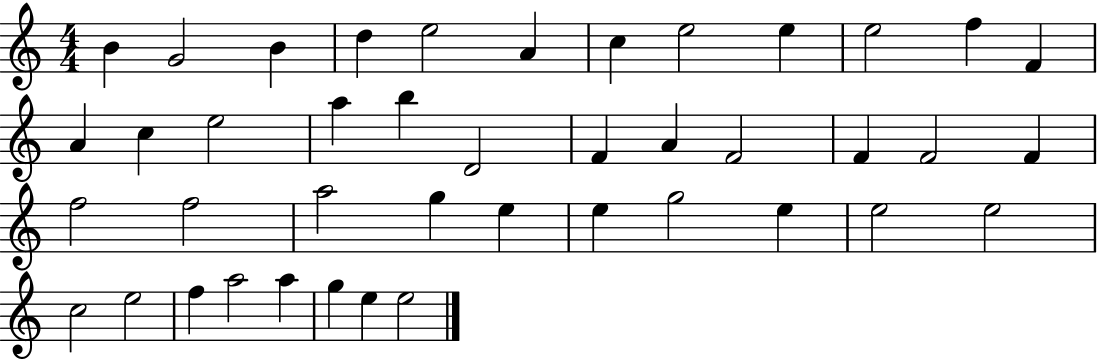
X:1
T:
M:4/4
L:1/8
K:C
B2 G4 B2 | d2 e4 A2 | c2 e4 e2 | e4 f2 F2 |
A2 c2 e4 | a2 b2 D4 | F2 A2 F4 | F2 F4 F2 |
f4 f4 | a4 g2 e2 | e2 g4 e2 | e4 e4 |
c4 e4 | f2 a4 a2 | g2 e2 e4 |]